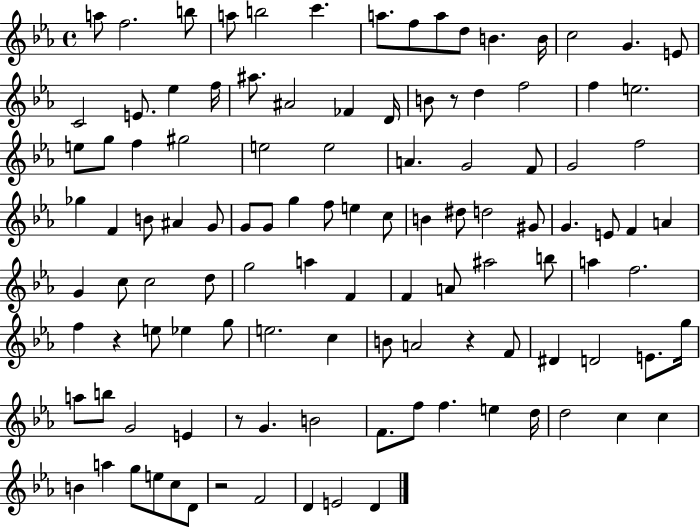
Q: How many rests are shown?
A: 5